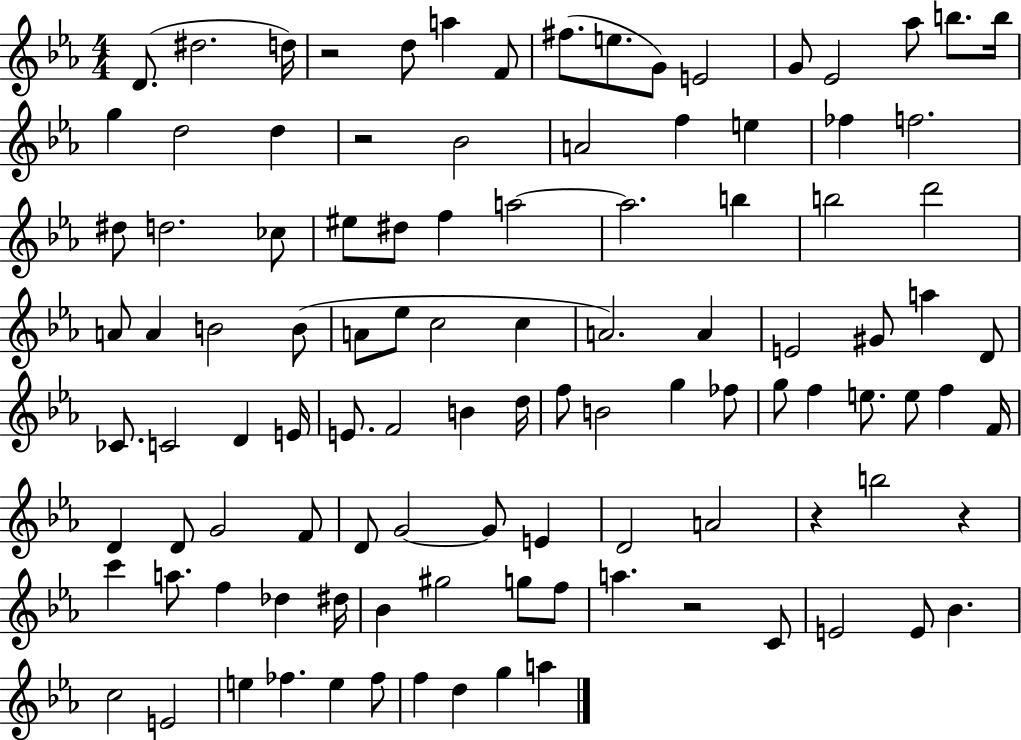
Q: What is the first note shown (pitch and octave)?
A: D4